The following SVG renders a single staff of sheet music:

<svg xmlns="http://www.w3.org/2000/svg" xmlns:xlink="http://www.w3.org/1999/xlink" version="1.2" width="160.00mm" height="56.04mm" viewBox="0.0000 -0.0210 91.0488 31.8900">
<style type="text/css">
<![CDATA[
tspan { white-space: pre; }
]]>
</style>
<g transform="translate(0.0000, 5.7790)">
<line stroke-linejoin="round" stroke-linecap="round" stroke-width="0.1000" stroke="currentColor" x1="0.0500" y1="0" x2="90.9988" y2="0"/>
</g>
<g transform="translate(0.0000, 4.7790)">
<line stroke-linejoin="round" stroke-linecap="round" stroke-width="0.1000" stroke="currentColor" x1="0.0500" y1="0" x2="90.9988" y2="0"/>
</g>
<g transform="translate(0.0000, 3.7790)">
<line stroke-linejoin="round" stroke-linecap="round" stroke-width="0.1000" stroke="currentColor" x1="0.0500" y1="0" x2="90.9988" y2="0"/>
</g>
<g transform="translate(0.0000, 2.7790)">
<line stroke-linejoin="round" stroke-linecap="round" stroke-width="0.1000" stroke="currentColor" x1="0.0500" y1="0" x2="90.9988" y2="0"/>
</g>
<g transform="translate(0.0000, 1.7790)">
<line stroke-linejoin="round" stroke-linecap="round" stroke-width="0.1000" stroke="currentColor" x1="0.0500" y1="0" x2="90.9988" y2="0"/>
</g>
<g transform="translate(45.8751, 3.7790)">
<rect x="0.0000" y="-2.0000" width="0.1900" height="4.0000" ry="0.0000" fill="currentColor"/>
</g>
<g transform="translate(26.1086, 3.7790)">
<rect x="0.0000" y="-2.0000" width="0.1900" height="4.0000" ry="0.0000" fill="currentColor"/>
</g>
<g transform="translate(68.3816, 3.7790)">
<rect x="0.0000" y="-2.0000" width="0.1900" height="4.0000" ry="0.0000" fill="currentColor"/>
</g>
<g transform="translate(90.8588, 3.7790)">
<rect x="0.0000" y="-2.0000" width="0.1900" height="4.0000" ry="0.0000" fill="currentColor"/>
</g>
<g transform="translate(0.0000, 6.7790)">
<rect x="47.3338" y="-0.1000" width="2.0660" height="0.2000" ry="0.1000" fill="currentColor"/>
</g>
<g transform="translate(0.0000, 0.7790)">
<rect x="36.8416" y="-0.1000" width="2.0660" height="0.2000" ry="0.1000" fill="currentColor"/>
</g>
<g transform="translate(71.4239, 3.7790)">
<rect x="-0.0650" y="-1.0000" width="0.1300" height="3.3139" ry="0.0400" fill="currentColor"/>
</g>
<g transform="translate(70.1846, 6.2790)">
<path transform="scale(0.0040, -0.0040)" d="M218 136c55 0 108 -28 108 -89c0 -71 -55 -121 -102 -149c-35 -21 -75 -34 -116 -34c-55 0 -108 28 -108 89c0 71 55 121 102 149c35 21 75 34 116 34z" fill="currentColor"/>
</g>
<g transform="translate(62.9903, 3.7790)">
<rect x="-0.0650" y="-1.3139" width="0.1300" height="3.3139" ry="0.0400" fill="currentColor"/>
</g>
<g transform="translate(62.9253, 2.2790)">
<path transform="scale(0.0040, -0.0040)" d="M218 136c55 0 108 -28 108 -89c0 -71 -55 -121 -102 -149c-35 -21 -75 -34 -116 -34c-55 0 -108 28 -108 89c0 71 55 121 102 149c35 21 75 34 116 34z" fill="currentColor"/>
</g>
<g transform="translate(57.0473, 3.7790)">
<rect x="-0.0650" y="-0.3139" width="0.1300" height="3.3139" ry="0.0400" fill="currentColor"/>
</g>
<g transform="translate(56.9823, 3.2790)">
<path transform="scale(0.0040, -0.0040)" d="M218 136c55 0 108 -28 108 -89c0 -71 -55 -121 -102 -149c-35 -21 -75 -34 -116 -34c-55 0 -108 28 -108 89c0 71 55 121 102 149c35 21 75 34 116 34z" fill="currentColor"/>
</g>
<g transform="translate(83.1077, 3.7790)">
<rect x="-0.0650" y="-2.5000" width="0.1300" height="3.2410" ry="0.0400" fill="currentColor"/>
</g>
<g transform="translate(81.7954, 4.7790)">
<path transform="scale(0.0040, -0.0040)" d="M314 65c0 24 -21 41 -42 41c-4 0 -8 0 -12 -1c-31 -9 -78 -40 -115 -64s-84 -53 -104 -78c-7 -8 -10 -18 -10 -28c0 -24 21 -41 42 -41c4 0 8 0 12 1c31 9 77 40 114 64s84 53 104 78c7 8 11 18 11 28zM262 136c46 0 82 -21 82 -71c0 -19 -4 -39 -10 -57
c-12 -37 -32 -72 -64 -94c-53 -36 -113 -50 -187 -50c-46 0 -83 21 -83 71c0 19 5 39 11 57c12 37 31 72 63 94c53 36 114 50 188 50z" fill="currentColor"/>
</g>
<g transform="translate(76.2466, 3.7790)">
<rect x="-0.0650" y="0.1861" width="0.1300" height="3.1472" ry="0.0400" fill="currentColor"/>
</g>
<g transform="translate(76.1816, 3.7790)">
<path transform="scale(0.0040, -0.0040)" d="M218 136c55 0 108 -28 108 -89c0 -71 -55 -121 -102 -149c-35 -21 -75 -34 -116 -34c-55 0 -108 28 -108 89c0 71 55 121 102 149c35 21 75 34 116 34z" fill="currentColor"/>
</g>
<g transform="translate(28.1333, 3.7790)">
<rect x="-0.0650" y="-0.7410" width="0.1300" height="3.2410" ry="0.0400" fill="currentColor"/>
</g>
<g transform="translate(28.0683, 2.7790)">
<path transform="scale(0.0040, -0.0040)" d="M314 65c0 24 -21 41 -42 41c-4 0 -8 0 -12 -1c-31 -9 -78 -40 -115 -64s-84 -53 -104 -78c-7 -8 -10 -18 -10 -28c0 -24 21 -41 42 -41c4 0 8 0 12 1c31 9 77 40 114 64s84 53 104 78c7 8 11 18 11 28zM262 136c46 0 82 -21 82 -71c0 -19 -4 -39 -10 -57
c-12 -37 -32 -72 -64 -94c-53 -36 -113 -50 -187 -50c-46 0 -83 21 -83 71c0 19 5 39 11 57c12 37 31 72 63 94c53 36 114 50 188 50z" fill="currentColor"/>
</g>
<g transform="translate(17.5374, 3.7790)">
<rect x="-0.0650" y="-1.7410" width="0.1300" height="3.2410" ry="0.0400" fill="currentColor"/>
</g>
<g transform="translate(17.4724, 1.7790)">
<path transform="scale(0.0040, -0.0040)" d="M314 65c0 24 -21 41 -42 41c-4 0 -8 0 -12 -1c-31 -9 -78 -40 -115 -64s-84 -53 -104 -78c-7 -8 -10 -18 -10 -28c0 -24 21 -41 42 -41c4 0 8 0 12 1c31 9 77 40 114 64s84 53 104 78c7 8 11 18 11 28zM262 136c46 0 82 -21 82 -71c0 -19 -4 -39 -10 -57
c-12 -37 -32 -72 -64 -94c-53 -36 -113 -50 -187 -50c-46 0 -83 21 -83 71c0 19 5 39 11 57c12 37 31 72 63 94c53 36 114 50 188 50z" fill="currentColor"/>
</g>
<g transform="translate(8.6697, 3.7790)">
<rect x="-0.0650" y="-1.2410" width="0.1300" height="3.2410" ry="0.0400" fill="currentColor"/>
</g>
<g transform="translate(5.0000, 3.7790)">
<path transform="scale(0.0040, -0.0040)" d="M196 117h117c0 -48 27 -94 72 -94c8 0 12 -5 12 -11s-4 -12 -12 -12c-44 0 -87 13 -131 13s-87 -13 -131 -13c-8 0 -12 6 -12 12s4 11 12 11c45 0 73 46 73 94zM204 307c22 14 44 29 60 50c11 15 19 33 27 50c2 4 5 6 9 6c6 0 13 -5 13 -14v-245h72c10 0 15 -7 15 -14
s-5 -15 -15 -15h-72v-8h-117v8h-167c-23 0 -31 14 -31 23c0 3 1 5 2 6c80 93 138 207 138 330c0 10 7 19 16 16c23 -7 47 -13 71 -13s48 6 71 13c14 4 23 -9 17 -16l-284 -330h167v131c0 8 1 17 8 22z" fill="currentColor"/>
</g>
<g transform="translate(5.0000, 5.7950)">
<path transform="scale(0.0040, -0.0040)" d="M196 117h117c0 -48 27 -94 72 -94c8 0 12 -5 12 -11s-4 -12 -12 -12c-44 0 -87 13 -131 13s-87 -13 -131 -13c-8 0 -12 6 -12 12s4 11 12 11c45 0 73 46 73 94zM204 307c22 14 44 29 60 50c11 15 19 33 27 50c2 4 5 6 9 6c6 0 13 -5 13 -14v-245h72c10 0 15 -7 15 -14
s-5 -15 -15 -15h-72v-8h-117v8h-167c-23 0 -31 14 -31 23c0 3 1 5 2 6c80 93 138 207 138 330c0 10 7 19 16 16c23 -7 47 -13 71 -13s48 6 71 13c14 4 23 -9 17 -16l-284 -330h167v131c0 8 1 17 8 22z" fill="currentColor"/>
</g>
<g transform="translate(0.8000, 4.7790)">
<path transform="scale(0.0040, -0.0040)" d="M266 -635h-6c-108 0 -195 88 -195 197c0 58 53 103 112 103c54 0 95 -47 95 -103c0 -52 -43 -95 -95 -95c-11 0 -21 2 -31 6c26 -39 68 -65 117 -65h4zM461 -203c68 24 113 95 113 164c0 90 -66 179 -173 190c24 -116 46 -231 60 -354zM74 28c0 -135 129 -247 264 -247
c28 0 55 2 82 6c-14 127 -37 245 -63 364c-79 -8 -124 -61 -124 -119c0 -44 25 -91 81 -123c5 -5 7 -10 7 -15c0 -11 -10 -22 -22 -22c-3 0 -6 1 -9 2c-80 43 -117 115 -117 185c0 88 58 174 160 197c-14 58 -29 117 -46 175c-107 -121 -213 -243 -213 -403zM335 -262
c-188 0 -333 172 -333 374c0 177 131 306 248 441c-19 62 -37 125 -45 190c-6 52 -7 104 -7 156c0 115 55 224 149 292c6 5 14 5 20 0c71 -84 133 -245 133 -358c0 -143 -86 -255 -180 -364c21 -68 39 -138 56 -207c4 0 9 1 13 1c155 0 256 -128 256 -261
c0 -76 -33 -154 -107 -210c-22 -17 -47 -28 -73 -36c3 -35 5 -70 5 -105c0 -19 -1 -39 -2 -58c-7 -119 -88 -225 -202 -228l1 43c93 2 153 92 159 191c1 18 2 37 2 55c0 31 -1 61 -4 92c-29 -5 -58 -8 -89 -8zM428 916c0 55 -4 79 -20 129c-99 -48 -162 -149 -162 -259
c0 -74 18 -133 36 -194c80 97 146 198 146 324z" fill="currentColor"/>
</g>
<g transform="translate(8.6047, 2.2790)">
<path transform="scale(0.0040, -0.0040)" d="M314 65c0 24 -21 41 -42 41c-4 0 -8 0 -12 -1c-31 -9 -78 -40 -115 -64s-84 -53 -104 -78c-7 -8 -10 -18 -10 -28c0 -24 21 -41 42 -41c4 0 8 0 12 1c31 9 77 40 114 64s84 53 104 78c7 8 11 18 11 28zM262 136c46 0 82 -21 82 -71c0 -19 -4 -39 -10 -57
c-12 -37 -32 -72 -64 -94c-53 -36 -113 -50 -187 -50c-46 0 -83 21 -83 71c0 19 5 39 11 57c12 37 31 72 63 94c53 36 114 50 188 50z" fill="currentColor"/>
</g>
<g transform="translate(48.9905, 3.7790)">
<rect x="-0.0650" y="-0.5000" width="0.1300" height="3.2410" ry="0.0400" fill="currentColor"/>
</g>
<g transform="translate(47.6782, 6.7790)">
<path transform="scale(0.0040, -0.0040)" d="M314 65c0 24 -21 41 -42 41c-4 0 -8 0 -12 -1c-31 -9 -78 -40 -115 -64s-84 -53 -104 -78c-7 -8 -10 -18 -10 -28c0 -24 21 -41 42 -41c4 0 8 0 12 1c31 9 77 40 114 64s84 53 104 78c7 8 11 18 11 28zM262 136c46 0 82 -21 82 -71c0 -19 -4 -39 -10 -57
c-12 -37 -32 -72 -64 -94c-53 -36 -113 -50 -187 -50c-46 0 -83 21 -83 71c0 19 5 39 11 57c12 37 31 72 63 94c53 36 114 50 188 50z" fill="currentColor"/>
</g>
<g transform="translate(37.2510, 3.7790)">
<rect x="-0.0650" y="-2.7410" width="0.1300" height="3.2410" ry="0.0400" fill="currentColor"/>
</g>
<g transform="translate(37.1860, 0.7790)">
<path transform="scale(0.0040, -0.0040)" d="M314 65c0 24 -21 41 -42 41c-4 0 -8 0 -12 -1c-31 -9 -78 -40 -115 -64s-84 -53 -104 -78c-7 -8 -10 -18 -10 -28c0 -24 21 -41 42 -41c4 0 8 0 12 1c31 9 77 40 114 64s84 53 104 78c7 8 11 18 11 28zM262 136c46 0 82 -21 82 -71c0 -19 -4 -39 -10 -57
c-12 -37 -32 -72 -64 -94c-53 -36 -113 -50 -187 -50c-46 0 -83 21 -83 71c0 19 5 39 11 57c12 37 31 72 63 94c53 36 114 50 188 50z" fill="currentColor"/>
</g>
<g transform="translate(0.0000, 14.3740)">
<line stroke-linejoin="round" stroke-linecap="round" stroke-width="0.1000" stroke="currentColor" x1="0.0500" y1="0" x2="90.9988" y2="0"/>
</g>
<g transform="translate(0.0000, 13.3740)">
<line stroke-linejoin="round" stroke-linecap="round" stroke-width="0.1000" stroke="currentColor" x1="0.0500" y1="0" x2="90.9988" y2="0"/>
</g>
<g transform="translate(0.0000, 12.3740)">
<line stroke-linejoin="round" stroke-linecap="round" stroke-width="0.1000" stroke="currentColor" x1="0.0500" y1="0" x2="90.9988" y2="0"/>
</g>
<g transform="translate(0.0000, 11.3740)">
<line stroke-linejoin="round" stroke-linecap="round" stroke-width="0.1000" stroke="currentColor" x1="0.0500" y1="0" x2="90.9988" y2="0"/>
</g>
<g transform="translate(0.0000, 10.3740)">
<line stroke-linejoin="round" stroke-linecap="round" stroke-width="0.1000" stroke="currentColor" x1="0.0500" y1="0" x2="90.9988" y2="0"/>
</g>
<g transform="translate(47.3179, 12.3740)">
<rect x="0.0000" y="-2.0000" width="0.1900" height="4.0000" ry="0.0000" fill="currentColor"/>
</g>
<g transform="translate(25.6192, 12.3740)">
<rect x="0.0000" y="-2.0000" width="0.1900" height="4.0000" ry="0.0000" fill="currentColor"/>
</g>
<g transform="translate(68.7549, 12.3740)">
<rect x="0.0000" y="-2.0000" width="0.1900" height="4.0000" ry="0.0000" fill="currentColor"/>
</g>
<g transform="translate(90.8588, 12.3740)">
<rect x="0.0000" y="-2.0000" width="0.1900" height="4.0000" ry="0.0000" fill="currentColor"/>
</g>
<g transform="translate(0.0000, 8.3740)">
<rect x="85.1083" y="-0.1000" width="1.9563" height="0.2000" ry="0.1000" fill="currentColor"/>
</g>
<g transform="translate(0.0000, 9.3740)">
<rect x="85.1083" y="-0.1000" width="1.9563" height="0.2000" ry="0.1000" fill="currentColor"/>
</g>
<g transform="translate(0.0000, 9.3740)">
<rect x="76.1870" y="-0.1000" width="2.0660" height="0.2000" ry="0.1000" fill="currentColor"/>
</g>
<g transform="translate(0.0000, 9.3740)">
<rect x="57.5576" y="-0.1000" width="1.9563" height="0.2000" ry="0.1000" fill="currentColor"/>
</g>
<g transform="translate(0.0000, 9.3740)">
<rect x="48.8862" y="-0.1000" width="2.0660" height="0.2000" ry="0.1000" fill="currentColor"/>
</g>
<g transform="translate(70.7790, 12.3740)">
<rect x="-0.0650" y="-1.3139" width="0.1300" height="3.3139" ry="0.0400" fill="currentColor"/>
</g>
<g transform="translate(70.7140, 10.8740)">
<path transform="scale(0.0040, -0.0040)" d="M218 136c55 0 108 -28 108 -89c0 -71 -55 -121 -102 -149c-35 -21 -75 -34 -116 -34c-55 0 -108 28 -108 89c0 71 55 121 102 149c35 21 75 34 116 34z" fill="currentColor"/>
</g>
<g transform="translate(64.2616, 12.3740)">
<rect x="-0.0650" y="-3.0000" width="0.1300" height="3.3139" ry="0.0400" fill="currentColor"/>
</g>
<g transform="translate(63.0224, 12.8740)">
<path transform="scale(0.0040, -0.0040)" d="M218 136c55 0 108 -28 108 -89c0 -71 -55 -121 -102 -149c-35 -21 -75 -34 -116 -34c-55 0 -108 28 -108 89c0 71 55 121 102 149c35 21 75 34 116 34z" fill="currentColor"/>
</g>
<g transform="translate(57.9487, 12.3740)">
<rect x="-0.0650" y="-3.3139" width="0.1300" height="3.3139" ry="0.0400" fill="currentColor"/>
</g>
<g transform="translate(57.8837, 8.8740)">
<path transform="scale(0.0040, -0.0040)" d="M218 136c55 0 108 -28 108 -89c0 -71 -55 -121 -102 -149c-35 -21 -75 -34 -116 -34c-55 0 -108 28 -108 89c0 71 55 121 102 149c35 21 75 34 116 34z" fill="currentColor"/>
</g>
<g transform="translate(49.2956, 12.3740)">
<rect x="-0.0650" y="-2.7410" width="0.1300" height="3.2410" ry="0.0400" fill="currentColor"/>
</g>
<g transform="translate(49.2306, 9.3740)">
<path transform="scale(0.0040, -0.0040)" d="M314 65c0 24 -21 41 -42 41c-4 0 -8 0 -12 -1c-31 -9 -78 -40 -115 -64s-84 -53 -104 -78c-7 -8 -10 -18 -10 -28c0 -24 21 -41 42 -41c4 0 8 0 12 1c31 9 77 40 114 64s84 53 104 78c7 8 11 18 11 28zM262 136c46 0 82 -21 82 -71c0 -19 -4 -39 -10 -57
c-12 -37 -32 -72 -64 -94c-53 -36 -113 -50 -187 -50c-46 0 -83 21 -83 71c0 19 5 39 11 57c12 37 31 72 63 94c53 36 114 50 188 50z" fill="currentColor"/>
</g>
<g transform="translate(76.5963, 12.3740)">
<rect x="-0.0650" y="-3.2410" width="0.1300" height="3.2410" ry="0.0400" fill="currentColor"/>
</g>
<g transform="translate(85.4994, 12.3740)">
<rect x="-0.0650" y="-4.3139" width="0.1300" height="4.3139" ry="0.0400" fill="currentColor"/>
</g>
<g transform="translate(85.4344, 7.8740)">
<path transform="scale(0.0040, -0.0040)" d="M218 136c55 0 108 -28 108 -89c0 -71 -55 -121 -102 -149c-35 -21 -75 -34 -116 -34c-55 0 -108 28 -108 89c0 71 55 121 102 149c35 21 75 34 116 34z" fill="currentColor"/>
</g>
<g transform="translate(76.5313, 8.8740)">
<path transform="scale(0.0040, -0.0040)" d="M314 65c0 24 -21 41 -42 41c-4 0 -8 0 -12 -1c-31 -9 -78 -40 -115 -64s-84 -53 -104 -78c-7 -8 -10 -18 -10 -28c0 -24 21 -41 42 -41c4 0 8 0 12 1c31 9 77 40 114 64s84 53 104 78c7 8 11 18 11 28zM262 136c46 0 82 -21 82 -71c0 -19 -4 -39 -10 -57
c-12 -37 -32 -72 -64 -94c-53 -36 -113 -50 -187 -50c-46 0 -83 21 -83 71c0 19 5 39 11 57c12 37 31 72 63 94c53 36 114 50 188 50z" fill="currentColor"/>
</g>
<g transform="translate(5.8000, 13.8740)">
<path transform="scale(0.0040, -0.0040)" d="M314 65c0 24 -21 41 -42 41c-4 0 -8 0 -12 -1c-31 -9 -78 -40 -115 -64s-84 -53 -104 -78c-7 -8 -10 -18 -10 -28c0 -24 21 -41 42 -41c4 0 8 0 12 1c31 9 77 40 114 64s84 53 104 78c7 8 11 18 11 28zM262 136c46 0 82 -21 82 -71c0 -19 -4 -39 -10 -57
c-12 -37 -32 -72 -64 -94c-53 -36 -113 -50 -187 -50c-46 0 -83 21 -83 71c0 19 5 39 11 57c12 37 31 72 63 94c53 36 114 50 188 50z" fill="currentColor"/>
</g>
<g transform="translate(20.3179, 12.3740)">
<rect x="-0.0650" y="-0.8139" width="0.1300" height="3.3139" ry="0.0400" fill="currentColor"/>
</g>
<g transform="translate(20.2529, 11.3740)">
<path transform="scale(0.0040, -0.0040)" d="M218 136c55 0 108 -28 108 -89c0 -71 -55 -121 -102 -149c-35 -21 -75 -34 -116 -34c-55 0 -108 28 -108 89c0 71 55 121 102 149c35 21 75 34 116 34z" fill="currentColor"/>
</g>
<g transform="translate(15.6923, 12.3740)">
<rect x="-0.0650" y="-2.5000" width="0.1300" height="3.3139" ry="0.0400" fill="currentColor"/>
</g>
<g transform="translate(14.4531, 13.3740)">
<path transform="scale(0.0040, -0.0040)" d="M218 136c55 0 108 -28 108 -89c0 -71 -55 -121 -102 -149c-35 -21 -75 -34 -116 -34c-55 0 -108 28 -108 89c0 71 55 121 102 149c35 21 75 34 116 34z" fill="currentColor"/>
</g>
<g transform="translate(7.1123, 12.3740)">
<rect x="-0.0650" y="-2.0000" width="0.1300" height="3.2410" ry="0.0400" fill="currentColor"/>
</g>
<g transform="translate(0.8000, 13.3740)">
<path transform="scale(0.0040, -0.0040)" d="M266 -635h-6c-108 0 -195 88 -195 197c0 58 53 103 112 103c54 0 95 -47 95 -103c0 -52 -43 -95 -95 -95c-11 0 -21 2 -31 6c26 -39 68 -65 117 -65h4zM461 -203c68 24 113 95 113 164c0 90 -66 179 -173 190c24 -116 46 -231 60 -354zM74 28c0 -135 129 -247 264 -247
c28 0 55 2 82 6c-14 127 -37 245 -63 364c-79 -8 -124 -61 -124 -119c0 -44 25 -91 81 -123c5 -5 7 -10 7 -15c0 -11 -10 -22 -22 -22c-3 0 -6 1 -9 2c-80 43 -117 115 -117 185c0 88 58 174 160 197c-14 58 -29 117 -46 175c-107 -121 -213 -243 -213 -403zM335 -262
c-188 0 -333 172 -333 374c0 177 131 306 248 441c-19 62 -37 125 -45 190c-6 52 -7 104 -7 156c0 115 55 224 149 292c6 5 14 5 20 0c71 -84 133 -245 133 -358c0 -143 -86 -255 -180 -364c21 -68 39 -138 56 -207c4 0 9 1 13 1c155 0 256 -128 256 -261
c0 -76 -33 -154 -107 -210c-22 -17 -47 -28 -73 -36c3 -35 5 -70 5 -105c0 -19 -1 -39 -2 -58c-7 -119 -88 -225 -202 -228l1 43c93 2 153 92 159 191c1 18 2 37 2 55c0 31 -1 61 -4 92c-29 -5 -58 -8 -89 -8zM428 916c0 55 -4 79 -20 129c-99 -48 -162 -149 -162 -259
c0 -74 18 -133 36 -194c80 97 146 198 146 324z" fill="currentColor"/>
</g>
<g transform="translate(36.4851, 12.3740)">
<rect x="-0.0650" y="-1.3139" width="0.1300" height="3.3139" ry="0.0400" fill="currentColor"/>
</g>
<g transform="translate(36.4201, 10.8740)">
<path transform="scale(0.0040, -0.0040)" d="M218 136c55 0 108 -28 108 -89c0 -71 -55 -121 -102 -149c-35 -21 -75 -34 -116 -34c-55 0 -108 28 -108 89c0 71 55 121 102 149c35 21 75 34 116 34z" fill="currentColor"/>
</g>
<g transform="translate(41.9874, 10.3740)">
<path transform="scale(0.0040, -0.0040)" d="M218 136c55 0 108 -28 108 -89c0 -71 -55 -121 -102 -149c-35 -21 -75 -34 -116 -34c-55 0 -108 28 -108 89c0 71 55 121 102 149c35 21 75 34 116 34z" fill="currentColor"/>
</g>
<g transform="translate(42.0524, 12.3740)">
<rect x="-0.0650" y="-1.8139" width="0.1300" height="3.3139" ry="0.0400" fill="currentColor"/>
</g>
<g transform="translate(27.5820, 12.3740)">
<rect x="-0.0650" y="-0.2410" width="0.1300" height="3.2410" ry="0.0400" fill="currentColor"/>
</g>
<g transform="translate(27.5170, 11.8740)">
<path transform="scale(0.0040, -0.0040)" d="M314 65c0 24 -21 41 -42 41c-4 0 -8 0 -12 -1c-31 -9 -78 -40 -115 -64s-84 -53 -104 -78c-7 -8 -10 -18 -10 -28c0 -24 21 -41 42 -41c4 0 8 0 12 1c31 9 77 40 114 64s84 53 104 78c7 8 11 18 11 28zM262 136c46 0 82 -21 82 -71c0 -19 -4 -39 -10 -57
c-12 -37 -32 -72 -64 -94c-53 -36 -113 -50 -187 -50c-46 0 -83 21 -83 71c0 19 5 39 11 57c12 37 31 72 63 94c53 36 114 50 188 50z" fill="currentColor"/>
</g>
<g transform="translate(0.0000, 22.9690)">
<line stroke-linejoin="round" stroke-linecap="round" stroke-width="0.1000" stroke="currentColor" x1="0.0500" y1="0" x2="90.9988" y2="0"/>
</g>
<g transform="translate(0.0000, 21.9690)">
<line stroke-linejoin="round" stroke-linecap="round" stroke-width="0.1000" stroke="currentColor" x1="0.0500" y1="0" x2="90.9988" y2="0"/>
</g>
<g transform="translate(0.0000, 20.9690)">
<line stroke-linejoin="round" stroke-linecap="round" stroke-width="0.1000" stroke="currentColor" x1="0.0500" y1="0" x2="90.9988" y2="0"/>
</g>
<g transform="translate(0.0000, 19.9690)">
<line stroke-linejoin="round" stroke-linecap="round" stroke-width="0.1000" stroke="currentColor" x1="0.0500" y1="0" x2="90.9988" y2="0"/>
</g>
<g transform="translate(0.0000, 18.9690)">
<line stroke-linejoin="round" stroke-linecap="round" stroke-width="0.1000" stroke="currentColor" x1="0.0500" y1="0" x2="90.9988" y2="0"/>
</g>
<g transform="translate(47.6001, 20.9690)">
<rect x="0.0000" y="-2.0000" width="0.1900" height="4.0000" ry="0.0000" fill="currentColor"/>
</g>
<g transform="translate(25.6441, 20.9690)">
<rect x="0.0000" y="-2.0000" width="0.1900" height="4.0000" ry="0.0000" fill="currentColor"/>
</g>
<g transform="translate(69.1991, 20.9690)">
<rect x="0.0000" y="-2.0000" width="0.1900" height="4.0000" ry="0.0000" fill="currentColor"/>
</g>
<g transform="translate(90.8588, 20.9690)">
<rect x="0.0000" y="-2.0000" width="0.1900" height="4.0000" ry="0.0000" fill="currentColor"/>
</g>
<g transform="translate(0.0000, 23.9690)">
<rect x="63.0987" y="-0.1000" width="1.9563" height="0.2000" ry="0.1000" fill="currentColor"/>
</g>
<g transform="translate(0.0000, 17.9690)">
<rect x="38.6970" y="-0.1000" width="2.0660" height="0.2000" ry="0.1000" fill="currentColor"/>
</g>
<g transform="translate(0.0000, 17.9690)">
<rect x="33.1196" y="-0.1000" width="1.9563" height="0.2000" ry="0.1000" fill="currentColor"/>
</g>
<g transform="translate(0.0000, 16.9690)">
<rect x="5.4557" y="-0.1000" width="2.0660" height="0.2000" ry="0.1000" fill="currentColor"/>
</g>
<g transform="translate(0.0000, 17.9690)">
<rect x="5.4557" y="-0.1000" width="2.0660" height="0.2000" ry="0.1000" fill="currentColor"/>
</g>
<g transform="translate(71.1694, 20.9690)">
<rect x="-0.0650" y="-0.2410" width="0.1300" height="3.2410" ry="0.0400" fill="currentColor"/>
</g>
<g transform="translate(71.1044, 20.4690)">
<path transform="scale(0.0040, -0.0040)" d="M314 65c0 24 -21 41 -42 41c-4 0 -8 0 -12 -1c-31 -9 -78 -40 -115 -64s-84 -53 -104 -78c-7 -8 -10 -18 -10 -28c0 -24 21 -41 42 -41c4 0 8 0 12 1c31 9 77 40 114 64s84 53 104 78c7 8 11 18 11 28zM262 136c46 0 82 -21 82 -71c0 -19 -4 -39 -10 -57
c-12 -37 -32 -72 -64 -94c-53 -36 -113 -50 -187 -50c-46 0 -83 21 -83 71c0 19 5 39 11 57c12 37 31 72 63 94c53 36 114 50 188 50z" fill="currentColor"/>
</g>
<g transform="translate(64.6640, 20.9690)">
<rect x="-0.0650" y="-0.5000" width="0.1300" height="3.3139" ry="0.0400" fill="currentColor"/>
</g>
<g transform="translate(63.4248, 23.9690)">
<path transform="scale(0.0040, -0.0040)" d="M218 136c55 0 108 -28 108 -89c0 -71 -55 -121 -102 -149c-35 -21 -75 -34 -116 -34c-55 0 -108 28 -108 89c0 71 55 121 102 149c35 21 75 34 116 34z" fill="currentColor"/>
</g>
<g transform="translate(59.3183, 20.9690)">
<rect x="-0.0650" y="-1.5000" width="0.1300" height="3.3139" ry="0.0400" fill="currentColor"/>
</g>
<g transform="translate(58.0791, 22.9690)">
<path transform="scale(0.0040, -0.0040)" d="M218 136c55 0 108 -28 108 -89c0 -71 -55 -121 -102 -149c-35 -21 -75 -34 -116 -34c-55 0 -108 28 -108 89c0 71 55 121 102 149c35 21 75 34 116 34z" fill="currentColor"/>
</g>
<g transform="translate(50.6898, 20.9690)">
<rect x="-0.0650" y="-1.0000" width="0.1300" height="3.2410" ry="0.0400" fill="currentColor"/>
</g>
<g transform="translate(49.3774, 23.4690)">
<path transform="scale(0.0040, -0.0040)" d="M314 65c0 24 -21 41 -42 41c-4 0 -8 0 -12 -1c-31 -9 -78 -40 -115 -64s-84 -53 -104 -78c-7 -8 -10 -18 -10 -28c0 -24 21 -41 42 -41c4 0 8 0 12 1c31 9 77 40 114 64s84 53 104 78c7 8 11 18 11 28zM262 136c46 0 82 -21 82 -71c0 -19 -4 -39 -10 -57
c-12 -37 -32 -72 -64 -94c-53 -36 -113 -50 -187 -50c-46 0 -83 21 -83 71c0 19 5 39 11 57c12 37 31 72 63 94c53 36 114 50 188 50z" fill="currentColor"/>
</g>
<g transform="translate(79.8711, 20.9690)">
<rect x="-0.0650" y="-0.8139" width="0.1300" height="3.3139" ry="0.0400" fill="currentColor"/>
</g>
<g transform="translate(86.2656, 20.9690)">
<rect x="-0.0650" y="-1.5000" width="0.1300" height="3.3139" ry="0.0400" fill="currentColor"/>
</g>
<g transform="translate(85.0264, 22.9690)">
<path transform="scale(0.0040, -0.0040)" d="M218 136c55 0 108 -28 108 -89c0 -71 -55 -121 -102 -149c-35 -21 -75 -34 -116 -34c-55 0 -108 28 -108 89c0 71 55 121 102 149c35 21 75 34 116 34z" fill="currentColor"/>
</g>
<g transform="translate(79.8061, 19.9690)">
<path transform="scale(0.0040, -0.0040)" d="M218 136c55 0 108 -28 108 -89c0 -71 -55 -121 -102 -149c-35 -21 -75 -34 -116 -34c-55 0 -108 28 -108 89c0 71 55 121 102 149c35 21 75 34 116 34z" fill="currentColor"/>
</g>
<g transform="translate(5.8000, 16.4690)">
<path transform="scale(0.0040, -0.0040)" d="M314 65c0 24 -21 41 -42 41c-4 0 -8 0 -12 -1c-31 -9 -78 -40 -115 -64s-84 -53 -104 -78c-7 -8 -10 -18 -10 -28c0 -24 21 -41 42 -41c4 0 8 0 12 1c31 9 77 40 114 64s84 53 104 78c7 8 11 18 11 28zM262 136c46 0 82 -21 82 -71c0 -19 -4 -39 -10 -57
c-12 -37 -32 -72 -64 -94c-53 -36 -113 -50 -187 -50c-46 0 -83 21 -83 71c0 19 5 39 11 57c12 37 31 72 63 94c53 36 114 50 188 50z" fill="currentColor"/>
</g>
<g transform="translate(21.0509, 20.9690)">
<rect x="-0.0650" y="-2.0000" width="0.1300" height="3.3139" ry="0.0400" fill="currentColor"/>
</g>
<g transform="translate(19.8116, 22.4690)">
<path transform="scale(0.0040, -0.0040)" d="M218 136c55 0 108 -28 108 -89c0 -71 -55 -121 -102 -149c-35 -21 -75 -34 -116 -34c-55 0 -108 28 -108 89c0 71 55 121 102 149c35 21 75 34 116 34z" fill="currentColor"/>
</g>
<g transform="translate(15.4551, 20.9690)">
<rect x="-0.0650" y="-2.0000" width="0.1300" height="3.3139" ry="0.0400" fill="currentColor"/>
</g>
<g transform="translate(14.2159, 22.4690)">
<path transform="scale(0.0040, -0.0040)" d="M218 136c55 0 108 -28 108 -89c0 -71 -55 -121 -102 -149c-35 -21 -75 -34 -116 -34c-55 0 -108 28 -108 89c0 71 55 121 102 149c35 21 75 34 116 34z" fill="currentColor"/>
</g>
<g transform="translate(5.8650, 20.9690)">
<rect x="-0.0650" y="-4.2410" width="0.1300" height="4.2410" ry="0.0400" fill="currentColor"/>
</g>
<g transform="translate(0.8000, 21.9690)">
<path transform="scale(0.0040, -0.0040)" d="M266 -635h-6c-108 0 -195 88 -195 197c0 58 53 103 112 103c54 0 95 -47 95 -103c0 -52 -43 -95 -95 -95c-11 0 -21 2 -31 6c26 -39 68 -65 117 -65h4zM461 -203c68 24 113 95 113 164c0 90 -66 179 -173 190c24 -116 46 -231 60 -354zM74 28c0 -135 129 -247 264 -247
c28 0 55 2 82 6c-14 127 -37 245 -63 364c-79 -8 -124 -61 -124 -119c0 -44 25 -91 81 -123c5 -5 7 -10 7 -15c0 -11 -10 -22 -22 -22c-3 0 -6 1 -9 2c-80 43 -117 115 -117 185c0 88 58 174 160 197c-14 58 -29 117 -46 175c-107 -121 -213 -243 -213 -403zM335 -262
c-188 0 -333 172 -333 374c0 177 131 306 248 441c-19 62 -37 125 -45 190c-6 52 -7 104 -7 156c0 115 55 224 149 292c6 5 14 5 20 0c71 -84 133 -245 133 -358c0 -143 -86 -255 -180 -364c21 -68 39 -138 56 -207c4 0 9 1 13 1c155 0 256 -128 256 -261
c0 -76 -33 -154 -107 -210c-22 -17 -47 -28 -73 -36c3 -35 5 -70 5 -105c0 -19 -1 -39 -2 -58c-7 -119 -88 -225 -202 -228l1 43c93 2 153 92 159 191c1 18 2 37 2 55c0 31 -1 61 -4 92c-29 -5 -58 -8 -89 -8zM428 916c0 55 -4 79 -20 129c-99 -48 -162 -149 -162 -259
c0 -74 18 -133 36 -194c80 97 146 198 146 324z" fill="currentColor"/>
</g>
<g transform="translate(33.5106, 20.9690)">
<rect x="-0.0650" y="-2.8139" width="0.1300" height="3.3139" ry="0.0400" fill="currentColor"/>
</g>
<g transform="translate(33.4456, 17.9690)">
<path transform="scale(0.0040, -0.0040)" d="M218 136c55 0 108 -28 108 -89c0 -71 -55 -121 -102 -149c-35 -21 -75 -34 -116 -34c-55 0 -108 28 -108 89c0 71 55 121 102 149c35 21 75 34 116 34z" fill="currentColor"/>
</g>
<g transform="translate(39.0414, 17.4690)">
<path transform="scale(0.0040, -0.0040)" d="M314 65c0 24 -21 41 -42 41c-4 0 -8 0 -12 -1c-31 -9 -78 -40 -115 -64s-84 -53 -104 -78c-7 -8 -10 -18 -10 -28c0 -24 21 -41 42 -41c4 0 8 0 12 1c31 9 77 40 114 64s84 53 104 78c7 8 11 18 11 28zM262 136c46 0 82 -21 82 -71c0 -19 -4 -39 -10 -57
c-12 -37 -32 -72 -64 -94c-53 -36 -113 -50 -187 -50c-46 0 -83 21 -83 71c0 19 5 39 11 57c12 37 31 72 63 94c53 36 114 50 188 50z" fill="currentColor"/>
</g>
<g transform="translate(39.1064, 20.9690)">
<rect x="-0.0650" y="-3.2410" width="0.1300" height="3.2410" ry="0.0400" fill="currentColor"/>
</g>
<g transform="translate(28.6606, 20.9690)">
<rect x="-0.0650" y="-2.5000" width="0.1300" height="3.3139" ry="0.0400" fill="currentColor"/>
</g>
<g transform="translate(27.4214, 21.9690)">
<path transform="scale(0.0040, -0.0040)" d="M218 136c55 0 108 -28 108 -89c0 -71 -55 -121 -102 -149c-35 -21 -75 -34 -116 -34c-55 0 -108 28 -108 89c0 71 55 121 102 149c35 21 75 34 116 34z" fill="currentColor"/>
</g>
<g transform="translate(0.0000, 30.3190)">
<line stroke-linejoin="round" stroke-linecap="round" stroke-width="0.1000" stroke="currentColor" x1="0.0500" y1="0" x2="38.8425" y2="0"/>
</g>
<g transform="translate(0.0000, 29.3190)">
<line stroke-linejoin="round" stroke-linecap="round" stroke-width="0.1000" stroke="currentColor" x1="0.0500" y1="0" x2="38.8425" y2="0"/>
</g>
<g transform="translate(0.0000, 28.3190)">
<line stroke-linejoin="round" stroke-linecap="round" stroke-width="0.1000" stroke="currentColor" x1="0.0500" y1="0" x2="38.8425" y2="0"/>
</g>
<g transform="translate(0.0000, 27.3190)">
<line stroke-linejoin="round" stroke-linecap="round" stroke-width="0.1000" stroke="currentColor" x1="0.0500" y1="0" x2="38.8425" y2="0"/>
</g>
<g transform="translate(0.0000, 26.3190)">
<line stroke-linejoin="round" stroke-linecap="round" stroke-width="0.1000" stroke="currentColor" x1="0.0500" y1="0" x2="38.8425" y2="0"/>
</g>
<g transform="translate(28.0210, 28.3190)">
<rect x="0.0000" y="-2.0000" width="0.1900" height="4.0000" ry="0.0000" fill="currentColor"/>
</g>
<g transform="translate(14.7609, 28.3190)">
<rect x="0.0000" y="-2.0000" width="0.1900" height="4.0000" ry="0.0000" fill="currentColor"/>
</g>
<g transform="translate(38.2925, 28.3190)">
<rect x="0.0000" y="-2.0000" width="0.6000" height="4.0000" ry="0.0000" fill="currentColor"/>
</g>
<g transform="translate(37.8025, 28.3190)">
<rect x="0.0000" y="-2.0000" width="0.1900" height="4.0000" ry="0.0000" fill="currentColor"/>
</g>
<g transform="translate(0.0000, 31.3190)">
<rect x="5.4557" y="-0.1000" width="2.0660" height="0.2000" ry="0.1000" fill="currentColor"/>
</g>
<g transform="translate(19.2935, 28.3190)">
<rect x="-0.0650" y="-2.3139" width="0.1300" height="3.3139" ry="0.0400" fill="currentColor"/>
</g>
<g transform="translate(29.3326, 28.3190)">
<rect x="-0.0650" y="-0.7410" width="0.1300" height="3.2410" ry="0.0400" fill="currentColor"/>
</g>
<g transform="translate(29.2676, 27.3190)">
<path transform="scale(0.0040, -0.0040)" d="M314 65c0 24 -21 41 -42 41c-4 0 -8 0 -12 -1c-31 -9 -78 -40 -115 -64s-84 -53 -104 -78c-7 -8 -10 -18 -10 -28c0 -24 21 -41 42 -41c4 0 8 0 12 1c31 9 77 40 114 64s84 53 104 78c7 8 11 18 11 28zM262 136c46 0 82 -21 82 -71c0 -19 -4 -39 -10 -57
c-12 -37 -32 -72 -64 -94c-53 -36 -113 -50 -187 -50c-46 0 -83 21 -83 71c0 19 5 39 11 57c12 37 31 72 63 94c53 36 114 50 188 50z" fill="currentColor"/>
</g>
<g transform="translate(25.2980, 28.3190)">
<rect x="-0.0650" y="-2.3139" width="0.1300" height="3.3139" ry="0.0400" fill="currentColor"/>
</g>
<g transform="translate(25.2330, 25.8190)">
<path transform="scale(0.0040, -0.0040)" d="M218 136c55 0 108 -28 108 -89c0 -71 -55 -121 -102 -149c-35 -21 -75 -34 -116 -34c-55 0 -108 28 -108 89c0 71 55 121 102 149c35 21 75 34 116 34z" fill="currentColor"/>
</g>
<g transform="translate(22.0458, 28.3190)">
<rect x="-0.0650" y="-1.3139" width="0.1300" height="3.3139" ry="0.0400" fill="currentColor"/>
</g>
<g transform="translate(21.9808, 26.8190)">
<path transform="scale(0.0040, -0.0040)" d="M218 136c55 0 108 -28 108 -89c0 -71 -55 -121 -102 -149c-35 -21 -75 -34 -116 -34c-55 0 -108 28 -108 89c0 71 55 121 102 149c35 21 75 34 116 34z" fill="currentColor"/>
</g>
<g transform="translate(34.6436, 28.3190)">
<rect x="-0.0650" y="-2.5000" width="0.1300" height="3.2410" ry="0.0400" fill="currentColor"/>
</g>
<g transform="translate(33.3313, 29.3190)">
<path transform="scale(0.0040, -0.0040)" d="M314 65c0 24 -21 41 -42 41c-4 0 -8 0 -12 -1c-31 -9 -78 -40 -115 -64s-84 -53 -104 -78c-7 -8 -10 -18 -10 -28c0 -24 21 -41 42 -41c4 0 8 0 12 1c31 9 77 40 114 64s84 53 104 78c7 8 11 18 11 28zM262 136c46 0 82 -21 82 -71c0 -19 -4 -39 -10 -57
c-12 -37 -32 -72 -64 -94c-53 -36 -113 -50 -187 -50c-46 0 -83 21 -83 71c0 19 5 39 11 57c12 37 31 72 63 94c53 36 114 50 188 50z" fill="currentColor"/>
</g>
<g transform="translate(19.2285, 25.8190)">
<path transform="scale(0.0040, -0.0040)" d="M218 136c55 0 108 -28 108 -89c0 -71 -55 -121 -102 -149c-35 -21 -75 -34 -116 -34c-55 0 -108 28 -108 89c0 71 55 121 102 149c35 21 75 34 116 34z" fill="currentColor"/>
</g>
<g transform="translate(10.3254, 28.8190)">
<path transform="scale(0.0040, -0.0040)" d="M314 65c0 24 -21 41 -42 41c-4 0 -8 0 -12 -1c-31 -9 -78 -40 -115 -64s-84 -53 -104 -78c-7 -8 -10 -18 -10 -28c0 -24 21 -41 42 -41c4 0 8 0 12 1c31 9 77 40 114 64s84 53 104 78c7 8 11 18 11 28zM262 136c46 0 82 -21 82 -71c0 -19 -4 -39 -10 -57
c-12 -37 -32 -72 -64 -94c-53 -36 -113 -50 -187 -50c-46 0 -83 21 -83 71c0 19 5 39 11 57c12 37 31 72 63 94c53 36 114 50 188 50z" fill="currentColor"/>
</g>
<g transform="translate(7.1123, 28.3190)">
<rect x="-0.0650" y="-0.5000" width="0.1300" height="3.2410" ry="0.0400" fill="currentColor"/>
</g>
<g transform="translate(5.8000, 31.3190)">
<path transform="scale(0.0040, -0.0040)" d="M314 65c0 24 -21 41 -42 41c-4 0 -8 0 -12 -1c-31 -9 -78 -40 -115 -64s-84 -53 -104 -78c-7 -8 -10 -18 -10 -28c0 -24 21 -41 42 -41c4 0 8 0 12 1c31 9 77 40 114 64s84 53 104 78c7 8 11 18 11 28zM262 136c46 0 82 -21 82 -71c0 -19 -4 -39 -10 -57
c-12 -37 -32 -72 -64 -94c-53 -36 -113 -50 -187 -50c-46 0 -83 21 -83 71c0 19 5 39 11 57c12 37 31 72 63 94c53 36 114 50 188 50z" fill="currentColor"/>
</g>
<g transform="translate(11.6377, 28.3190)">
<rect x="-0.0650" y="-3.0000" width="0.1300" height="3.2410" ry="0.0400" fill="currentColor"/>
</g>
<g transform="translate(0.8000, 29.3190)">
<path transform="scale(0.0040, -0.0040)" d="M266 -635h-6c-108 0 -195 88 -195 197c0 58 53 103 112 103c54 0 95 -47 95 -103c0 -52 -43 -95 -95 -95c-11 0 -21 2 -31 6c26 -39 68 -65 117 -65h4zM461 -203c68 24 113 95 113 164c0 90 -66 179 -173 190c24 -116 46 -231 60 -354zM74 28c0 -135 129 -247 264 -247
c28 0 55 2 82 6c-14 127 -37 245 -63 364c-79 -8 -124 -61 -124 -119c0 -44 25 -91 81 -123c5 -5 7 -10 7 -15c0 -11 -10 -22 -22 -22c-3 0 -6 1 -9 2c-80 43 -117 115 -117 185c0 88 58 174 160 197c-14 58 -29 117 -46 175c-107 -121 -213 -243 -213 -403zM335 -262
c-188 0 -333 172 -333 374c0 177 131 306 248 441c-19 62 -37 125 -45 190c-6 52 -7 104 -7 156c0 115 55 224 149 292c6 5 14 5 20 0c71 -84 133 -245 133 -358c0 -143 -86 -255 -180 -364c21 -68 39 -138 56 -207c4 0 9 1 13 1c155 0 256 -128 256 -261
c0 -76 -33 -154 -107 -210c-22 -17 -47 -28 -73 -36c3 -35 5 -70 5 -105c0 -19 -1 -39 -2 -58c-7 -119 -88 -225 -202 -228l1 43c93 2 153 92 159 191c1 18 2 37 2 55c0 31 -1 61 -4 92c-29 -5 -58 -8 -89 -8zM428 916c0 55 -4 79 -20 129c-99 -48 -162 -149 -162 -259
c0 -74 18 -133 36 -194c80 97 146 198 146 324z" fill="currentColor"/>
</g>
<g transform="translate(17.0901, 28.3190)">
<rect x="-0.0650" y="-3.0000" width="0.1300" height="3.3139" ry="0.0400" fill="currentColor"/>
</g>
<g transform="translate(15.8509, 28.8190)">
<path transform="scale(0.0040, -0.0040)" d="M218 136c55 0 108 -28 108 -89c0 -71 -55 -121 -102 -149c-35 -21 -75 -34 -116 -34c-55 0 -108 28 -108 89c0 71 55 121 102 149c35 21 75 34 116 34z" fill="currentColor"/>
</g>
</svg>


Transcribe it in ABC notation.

X:1
T:
M:4/4
L:1/8
K:C
e4 f4 | d4 a4 | C4 c2 e2 | D2 B2 G4 |
F4 G2 d2 | c4 e2 f2 | a4 b2 A2 | e2 b4 d'2 |
d'4 F2 F2 | G2 a2 b4 | D4 E2 C2 | c4 d2 E2 |
C4 A4 | A2 g2 e2 g2 | d4 G4 |]